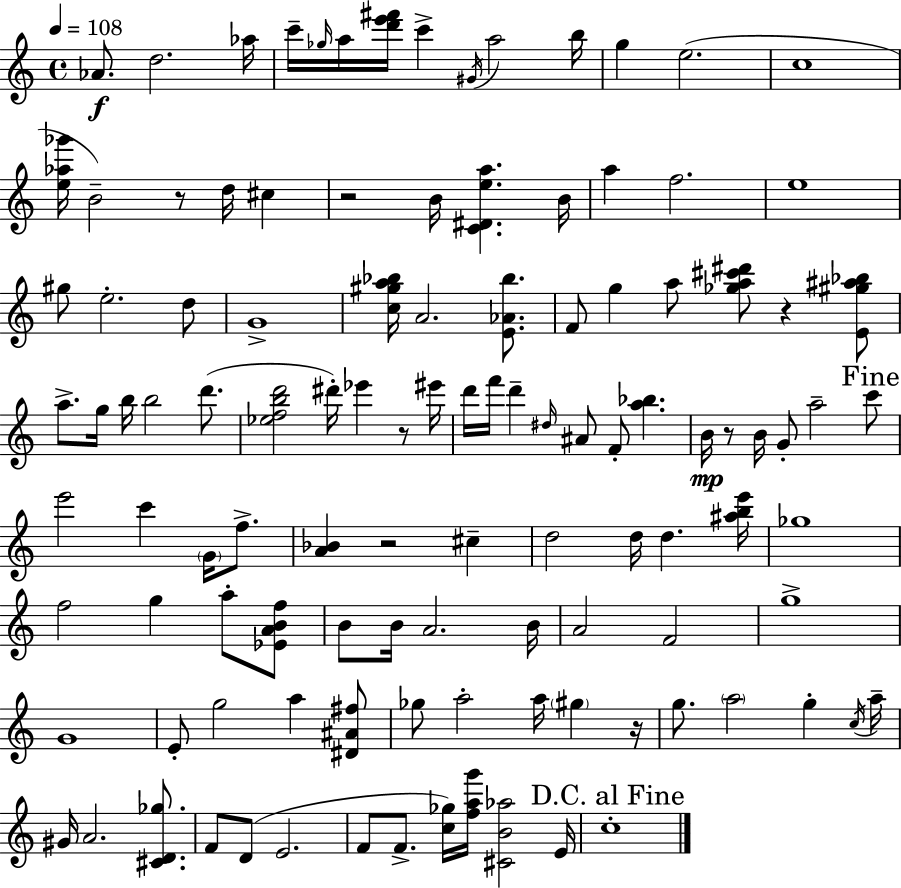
X:1
T:
M:C
L:1/8
Q:1/4=108
K:C
!f!_A3/2 d6 _a/2 | !tenuto!c'/2 {_g/2} a/2 [d'e'^f']/2 !accent!c'2 {/^G/2} a4 b/2 | g2 (e6 | c8 |
[e_a_g']/2 !tenuto!B4) z d/2 ^c2 | z4 B/2 [C^Dea]3 B/2 | a2 f6 | e8 |
^g .e6 d | !accent!G8 | [c^ga_b]/2 A6 [E_A_b]3/2 | F g2 a [_ga^c'^d'] z2 [E^g^a_b] |
!accent!a3/2 g/2 b/2 b4 (d'3/2 | [_efbd']4 .^d'/2) _e'2 z ^e'/2 | d'/2 f'/2 !tenuto!d'2 {^d/2} ^A .F [=a_b]3 | !mp!B/2 z B/2 .G !tenuto!a4 c' "^Fine"|
e'4 c'2 G/2 !accent!f3/2 | [A_B]2 z4 !tenuto!^c2 | d4 d/2 d3 [^abe']/2 | _g8 |
f4 g2 .a [_EABf] | B B/2 A6 B/2 | A4 F4 | !accent!g8 |
G8 | .E g4 a2 [^D^A^f] | _g .a4 a/2 ^g2 z/2 | g3/2 a4 .g2 {/c/2} !tenuto!a/2 |
^G/2 A6 [^CD_g]3/2 | F (D E6 | F !accent!F3/2 [c_g]/2) [fa=g']/2 [^CB_a]4 E/2 | .c8 "^D.C. al Fine"|]